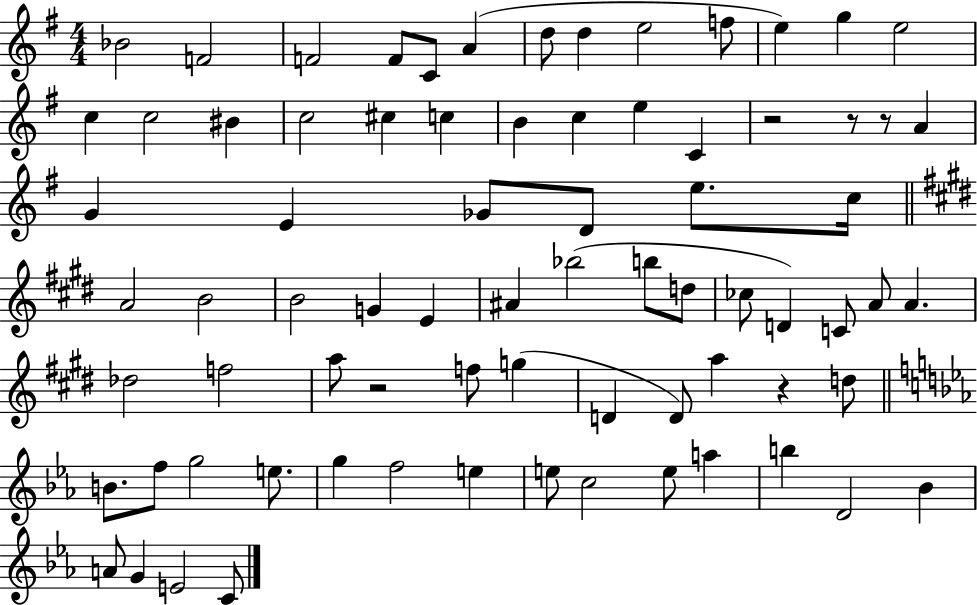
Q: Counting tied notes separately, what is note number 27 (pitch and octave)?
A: Gb4